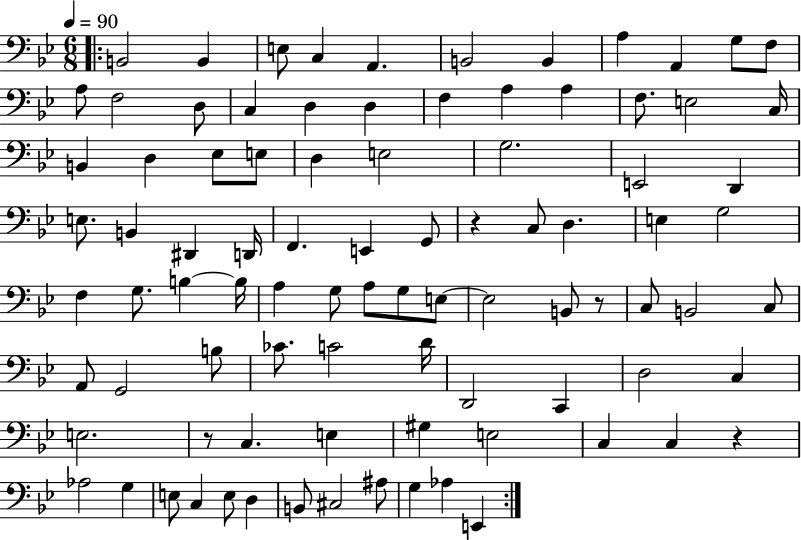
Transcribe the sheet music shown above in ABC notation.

X:1
T:
M:6/8
L:1/8
Q:1/4=90
K:Bb clef=bass
|: =B,,4 =B,,2 | =E, C,2 A,,3 | =B,,4 =B,,2 | A,2 A,,2 G, F, |
A, F,4 D, | C,2 D,2 D,2 | F,2 A,2 A,2 | F,3/2 =E,4 C,/2 |
=B,,2 D,2 E, =E, | D,2 =E,4 | G,6 | =E,,4 D,,2 |
=E,3/2 =B,,2 ^D,,2 =D,,/2 | F,,3 =E,,2 G,, | z2 C, D,3 | =E,2 G,4 |
F,2 G,3/2 =B,2- =B,/2 | A,2 G, A, G, =E,- | =E,4 =B,, z | C, =B,,4 C, |
A,, G,,4 =B, | _C3/2 =C4 D/2 | D,,4 C,,2 | D,4 C,2 |
=E,6 | z C,3 =E,2 | ^G,2 =E,4 | C,2 C,2 z2 |
_A,4 G,2 | =E, C,2 =E, D,2 | =B,, ^C,4 ^A, | G,2 _A,2 =E,,2 :|